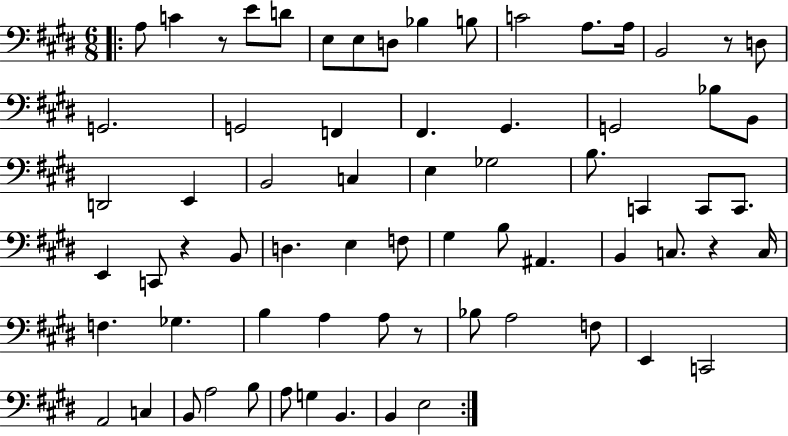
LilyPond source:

{
  \clef bass
  \numericTimeSignature
  \time 6/8
  \key e \major
  \repeat volta 2 { \bar ".|:" a8 c'4 r8 e'8 d'8 | e8 e8 d8 bes4 b8 | c'2 a8. a16 | b,2 r8 d8 | \break g,2. | g,2 f,4 | fis,4. gis,4. | g,2 bes8 b,8 | \break d,2 e,4 | b,2 c4 | e4 ges2 | b8. c,4 c,8 c,8. | \break e,4 c,8 r4 b,8 | d4. e4 f8 | gis4 b8 ais,4. | b,4 c8. r4 c16 | \break f4. ges4. | b4 a4 a8 r8 | bes8 a2 f8 | e,4 c,2 | \break a,2 c4 | b,8 a2 b8 | a8 g4 b,4. | b,4 e2 | \break }
}